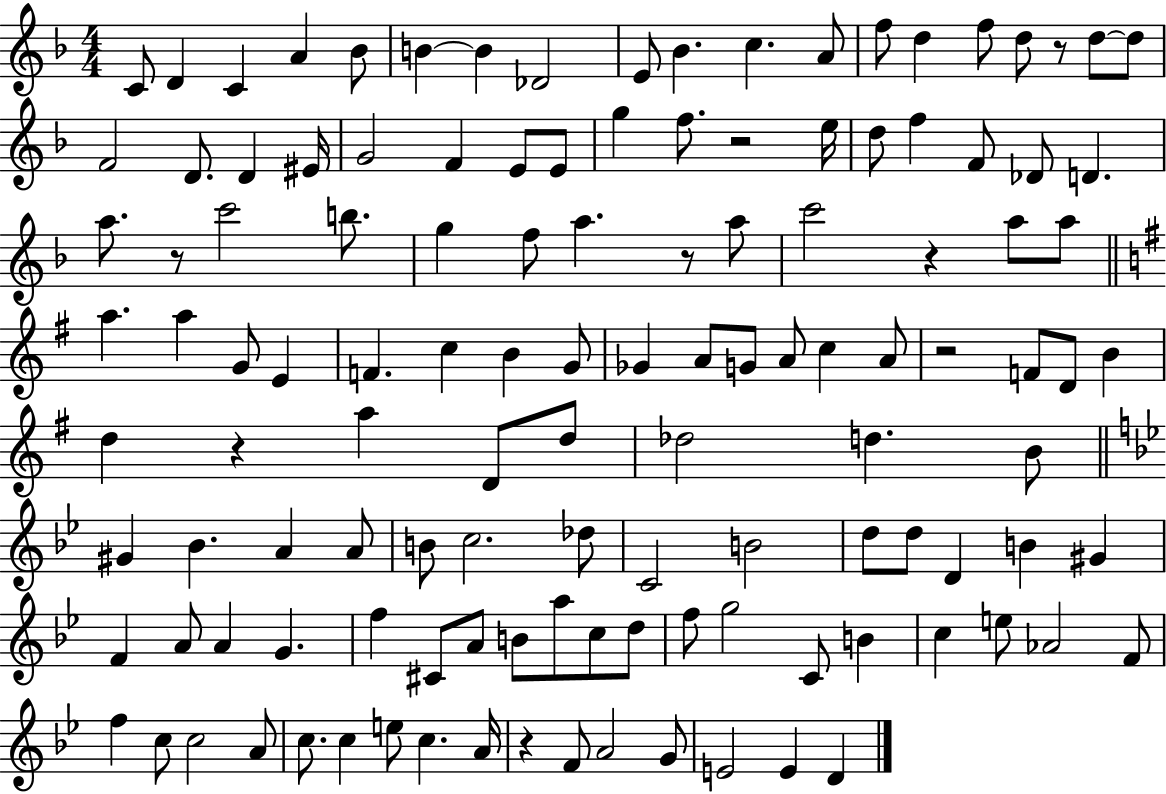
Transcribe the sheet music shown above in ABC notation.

X:1
T:
M:4/4
L:1/8
K:F
C D2 C2 A2 B | =B2- =B2 _D4 | E B3 c3 A | f d2 f d z d- d |
F4 D3/2 D2 ^E/2 | G4 F2 E E | g2 f3/2 z4 e/2 | d f2 F _D =D3 |
a3/2 z c'4 =b3/2 | g2 f a3 z a | c'4 z2 a a ||
K:Em
a3 a2 G E2 | =F3 c2 B2 G | _G2 A =G A c2 A | z4 =F D B2 |
d2 z2 a2 D d | _d4 =d3 B ||
K:Bb
^G2 B3 A2 A | =B c6 _d | C4 =B4 | d d D2 =B2 ^G2 |
F2 A A2 G3 | f2 ^C A =B a =c d | f g4 C =B2 | c2 =e _A4 F |
f2 c c4 A | c3/2 c2 =e c3 A/2 | z2 F A4 G | =E4 =E2 D2 |]